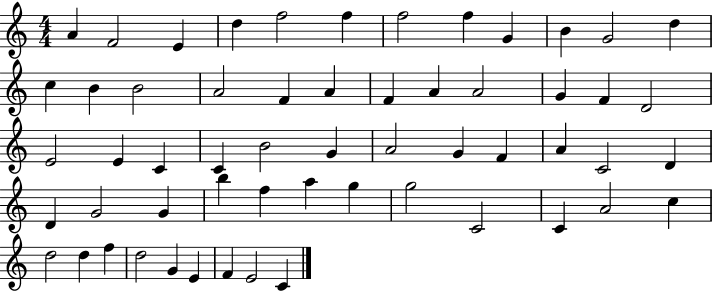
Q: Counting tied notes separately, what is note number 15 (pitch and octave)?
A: B4